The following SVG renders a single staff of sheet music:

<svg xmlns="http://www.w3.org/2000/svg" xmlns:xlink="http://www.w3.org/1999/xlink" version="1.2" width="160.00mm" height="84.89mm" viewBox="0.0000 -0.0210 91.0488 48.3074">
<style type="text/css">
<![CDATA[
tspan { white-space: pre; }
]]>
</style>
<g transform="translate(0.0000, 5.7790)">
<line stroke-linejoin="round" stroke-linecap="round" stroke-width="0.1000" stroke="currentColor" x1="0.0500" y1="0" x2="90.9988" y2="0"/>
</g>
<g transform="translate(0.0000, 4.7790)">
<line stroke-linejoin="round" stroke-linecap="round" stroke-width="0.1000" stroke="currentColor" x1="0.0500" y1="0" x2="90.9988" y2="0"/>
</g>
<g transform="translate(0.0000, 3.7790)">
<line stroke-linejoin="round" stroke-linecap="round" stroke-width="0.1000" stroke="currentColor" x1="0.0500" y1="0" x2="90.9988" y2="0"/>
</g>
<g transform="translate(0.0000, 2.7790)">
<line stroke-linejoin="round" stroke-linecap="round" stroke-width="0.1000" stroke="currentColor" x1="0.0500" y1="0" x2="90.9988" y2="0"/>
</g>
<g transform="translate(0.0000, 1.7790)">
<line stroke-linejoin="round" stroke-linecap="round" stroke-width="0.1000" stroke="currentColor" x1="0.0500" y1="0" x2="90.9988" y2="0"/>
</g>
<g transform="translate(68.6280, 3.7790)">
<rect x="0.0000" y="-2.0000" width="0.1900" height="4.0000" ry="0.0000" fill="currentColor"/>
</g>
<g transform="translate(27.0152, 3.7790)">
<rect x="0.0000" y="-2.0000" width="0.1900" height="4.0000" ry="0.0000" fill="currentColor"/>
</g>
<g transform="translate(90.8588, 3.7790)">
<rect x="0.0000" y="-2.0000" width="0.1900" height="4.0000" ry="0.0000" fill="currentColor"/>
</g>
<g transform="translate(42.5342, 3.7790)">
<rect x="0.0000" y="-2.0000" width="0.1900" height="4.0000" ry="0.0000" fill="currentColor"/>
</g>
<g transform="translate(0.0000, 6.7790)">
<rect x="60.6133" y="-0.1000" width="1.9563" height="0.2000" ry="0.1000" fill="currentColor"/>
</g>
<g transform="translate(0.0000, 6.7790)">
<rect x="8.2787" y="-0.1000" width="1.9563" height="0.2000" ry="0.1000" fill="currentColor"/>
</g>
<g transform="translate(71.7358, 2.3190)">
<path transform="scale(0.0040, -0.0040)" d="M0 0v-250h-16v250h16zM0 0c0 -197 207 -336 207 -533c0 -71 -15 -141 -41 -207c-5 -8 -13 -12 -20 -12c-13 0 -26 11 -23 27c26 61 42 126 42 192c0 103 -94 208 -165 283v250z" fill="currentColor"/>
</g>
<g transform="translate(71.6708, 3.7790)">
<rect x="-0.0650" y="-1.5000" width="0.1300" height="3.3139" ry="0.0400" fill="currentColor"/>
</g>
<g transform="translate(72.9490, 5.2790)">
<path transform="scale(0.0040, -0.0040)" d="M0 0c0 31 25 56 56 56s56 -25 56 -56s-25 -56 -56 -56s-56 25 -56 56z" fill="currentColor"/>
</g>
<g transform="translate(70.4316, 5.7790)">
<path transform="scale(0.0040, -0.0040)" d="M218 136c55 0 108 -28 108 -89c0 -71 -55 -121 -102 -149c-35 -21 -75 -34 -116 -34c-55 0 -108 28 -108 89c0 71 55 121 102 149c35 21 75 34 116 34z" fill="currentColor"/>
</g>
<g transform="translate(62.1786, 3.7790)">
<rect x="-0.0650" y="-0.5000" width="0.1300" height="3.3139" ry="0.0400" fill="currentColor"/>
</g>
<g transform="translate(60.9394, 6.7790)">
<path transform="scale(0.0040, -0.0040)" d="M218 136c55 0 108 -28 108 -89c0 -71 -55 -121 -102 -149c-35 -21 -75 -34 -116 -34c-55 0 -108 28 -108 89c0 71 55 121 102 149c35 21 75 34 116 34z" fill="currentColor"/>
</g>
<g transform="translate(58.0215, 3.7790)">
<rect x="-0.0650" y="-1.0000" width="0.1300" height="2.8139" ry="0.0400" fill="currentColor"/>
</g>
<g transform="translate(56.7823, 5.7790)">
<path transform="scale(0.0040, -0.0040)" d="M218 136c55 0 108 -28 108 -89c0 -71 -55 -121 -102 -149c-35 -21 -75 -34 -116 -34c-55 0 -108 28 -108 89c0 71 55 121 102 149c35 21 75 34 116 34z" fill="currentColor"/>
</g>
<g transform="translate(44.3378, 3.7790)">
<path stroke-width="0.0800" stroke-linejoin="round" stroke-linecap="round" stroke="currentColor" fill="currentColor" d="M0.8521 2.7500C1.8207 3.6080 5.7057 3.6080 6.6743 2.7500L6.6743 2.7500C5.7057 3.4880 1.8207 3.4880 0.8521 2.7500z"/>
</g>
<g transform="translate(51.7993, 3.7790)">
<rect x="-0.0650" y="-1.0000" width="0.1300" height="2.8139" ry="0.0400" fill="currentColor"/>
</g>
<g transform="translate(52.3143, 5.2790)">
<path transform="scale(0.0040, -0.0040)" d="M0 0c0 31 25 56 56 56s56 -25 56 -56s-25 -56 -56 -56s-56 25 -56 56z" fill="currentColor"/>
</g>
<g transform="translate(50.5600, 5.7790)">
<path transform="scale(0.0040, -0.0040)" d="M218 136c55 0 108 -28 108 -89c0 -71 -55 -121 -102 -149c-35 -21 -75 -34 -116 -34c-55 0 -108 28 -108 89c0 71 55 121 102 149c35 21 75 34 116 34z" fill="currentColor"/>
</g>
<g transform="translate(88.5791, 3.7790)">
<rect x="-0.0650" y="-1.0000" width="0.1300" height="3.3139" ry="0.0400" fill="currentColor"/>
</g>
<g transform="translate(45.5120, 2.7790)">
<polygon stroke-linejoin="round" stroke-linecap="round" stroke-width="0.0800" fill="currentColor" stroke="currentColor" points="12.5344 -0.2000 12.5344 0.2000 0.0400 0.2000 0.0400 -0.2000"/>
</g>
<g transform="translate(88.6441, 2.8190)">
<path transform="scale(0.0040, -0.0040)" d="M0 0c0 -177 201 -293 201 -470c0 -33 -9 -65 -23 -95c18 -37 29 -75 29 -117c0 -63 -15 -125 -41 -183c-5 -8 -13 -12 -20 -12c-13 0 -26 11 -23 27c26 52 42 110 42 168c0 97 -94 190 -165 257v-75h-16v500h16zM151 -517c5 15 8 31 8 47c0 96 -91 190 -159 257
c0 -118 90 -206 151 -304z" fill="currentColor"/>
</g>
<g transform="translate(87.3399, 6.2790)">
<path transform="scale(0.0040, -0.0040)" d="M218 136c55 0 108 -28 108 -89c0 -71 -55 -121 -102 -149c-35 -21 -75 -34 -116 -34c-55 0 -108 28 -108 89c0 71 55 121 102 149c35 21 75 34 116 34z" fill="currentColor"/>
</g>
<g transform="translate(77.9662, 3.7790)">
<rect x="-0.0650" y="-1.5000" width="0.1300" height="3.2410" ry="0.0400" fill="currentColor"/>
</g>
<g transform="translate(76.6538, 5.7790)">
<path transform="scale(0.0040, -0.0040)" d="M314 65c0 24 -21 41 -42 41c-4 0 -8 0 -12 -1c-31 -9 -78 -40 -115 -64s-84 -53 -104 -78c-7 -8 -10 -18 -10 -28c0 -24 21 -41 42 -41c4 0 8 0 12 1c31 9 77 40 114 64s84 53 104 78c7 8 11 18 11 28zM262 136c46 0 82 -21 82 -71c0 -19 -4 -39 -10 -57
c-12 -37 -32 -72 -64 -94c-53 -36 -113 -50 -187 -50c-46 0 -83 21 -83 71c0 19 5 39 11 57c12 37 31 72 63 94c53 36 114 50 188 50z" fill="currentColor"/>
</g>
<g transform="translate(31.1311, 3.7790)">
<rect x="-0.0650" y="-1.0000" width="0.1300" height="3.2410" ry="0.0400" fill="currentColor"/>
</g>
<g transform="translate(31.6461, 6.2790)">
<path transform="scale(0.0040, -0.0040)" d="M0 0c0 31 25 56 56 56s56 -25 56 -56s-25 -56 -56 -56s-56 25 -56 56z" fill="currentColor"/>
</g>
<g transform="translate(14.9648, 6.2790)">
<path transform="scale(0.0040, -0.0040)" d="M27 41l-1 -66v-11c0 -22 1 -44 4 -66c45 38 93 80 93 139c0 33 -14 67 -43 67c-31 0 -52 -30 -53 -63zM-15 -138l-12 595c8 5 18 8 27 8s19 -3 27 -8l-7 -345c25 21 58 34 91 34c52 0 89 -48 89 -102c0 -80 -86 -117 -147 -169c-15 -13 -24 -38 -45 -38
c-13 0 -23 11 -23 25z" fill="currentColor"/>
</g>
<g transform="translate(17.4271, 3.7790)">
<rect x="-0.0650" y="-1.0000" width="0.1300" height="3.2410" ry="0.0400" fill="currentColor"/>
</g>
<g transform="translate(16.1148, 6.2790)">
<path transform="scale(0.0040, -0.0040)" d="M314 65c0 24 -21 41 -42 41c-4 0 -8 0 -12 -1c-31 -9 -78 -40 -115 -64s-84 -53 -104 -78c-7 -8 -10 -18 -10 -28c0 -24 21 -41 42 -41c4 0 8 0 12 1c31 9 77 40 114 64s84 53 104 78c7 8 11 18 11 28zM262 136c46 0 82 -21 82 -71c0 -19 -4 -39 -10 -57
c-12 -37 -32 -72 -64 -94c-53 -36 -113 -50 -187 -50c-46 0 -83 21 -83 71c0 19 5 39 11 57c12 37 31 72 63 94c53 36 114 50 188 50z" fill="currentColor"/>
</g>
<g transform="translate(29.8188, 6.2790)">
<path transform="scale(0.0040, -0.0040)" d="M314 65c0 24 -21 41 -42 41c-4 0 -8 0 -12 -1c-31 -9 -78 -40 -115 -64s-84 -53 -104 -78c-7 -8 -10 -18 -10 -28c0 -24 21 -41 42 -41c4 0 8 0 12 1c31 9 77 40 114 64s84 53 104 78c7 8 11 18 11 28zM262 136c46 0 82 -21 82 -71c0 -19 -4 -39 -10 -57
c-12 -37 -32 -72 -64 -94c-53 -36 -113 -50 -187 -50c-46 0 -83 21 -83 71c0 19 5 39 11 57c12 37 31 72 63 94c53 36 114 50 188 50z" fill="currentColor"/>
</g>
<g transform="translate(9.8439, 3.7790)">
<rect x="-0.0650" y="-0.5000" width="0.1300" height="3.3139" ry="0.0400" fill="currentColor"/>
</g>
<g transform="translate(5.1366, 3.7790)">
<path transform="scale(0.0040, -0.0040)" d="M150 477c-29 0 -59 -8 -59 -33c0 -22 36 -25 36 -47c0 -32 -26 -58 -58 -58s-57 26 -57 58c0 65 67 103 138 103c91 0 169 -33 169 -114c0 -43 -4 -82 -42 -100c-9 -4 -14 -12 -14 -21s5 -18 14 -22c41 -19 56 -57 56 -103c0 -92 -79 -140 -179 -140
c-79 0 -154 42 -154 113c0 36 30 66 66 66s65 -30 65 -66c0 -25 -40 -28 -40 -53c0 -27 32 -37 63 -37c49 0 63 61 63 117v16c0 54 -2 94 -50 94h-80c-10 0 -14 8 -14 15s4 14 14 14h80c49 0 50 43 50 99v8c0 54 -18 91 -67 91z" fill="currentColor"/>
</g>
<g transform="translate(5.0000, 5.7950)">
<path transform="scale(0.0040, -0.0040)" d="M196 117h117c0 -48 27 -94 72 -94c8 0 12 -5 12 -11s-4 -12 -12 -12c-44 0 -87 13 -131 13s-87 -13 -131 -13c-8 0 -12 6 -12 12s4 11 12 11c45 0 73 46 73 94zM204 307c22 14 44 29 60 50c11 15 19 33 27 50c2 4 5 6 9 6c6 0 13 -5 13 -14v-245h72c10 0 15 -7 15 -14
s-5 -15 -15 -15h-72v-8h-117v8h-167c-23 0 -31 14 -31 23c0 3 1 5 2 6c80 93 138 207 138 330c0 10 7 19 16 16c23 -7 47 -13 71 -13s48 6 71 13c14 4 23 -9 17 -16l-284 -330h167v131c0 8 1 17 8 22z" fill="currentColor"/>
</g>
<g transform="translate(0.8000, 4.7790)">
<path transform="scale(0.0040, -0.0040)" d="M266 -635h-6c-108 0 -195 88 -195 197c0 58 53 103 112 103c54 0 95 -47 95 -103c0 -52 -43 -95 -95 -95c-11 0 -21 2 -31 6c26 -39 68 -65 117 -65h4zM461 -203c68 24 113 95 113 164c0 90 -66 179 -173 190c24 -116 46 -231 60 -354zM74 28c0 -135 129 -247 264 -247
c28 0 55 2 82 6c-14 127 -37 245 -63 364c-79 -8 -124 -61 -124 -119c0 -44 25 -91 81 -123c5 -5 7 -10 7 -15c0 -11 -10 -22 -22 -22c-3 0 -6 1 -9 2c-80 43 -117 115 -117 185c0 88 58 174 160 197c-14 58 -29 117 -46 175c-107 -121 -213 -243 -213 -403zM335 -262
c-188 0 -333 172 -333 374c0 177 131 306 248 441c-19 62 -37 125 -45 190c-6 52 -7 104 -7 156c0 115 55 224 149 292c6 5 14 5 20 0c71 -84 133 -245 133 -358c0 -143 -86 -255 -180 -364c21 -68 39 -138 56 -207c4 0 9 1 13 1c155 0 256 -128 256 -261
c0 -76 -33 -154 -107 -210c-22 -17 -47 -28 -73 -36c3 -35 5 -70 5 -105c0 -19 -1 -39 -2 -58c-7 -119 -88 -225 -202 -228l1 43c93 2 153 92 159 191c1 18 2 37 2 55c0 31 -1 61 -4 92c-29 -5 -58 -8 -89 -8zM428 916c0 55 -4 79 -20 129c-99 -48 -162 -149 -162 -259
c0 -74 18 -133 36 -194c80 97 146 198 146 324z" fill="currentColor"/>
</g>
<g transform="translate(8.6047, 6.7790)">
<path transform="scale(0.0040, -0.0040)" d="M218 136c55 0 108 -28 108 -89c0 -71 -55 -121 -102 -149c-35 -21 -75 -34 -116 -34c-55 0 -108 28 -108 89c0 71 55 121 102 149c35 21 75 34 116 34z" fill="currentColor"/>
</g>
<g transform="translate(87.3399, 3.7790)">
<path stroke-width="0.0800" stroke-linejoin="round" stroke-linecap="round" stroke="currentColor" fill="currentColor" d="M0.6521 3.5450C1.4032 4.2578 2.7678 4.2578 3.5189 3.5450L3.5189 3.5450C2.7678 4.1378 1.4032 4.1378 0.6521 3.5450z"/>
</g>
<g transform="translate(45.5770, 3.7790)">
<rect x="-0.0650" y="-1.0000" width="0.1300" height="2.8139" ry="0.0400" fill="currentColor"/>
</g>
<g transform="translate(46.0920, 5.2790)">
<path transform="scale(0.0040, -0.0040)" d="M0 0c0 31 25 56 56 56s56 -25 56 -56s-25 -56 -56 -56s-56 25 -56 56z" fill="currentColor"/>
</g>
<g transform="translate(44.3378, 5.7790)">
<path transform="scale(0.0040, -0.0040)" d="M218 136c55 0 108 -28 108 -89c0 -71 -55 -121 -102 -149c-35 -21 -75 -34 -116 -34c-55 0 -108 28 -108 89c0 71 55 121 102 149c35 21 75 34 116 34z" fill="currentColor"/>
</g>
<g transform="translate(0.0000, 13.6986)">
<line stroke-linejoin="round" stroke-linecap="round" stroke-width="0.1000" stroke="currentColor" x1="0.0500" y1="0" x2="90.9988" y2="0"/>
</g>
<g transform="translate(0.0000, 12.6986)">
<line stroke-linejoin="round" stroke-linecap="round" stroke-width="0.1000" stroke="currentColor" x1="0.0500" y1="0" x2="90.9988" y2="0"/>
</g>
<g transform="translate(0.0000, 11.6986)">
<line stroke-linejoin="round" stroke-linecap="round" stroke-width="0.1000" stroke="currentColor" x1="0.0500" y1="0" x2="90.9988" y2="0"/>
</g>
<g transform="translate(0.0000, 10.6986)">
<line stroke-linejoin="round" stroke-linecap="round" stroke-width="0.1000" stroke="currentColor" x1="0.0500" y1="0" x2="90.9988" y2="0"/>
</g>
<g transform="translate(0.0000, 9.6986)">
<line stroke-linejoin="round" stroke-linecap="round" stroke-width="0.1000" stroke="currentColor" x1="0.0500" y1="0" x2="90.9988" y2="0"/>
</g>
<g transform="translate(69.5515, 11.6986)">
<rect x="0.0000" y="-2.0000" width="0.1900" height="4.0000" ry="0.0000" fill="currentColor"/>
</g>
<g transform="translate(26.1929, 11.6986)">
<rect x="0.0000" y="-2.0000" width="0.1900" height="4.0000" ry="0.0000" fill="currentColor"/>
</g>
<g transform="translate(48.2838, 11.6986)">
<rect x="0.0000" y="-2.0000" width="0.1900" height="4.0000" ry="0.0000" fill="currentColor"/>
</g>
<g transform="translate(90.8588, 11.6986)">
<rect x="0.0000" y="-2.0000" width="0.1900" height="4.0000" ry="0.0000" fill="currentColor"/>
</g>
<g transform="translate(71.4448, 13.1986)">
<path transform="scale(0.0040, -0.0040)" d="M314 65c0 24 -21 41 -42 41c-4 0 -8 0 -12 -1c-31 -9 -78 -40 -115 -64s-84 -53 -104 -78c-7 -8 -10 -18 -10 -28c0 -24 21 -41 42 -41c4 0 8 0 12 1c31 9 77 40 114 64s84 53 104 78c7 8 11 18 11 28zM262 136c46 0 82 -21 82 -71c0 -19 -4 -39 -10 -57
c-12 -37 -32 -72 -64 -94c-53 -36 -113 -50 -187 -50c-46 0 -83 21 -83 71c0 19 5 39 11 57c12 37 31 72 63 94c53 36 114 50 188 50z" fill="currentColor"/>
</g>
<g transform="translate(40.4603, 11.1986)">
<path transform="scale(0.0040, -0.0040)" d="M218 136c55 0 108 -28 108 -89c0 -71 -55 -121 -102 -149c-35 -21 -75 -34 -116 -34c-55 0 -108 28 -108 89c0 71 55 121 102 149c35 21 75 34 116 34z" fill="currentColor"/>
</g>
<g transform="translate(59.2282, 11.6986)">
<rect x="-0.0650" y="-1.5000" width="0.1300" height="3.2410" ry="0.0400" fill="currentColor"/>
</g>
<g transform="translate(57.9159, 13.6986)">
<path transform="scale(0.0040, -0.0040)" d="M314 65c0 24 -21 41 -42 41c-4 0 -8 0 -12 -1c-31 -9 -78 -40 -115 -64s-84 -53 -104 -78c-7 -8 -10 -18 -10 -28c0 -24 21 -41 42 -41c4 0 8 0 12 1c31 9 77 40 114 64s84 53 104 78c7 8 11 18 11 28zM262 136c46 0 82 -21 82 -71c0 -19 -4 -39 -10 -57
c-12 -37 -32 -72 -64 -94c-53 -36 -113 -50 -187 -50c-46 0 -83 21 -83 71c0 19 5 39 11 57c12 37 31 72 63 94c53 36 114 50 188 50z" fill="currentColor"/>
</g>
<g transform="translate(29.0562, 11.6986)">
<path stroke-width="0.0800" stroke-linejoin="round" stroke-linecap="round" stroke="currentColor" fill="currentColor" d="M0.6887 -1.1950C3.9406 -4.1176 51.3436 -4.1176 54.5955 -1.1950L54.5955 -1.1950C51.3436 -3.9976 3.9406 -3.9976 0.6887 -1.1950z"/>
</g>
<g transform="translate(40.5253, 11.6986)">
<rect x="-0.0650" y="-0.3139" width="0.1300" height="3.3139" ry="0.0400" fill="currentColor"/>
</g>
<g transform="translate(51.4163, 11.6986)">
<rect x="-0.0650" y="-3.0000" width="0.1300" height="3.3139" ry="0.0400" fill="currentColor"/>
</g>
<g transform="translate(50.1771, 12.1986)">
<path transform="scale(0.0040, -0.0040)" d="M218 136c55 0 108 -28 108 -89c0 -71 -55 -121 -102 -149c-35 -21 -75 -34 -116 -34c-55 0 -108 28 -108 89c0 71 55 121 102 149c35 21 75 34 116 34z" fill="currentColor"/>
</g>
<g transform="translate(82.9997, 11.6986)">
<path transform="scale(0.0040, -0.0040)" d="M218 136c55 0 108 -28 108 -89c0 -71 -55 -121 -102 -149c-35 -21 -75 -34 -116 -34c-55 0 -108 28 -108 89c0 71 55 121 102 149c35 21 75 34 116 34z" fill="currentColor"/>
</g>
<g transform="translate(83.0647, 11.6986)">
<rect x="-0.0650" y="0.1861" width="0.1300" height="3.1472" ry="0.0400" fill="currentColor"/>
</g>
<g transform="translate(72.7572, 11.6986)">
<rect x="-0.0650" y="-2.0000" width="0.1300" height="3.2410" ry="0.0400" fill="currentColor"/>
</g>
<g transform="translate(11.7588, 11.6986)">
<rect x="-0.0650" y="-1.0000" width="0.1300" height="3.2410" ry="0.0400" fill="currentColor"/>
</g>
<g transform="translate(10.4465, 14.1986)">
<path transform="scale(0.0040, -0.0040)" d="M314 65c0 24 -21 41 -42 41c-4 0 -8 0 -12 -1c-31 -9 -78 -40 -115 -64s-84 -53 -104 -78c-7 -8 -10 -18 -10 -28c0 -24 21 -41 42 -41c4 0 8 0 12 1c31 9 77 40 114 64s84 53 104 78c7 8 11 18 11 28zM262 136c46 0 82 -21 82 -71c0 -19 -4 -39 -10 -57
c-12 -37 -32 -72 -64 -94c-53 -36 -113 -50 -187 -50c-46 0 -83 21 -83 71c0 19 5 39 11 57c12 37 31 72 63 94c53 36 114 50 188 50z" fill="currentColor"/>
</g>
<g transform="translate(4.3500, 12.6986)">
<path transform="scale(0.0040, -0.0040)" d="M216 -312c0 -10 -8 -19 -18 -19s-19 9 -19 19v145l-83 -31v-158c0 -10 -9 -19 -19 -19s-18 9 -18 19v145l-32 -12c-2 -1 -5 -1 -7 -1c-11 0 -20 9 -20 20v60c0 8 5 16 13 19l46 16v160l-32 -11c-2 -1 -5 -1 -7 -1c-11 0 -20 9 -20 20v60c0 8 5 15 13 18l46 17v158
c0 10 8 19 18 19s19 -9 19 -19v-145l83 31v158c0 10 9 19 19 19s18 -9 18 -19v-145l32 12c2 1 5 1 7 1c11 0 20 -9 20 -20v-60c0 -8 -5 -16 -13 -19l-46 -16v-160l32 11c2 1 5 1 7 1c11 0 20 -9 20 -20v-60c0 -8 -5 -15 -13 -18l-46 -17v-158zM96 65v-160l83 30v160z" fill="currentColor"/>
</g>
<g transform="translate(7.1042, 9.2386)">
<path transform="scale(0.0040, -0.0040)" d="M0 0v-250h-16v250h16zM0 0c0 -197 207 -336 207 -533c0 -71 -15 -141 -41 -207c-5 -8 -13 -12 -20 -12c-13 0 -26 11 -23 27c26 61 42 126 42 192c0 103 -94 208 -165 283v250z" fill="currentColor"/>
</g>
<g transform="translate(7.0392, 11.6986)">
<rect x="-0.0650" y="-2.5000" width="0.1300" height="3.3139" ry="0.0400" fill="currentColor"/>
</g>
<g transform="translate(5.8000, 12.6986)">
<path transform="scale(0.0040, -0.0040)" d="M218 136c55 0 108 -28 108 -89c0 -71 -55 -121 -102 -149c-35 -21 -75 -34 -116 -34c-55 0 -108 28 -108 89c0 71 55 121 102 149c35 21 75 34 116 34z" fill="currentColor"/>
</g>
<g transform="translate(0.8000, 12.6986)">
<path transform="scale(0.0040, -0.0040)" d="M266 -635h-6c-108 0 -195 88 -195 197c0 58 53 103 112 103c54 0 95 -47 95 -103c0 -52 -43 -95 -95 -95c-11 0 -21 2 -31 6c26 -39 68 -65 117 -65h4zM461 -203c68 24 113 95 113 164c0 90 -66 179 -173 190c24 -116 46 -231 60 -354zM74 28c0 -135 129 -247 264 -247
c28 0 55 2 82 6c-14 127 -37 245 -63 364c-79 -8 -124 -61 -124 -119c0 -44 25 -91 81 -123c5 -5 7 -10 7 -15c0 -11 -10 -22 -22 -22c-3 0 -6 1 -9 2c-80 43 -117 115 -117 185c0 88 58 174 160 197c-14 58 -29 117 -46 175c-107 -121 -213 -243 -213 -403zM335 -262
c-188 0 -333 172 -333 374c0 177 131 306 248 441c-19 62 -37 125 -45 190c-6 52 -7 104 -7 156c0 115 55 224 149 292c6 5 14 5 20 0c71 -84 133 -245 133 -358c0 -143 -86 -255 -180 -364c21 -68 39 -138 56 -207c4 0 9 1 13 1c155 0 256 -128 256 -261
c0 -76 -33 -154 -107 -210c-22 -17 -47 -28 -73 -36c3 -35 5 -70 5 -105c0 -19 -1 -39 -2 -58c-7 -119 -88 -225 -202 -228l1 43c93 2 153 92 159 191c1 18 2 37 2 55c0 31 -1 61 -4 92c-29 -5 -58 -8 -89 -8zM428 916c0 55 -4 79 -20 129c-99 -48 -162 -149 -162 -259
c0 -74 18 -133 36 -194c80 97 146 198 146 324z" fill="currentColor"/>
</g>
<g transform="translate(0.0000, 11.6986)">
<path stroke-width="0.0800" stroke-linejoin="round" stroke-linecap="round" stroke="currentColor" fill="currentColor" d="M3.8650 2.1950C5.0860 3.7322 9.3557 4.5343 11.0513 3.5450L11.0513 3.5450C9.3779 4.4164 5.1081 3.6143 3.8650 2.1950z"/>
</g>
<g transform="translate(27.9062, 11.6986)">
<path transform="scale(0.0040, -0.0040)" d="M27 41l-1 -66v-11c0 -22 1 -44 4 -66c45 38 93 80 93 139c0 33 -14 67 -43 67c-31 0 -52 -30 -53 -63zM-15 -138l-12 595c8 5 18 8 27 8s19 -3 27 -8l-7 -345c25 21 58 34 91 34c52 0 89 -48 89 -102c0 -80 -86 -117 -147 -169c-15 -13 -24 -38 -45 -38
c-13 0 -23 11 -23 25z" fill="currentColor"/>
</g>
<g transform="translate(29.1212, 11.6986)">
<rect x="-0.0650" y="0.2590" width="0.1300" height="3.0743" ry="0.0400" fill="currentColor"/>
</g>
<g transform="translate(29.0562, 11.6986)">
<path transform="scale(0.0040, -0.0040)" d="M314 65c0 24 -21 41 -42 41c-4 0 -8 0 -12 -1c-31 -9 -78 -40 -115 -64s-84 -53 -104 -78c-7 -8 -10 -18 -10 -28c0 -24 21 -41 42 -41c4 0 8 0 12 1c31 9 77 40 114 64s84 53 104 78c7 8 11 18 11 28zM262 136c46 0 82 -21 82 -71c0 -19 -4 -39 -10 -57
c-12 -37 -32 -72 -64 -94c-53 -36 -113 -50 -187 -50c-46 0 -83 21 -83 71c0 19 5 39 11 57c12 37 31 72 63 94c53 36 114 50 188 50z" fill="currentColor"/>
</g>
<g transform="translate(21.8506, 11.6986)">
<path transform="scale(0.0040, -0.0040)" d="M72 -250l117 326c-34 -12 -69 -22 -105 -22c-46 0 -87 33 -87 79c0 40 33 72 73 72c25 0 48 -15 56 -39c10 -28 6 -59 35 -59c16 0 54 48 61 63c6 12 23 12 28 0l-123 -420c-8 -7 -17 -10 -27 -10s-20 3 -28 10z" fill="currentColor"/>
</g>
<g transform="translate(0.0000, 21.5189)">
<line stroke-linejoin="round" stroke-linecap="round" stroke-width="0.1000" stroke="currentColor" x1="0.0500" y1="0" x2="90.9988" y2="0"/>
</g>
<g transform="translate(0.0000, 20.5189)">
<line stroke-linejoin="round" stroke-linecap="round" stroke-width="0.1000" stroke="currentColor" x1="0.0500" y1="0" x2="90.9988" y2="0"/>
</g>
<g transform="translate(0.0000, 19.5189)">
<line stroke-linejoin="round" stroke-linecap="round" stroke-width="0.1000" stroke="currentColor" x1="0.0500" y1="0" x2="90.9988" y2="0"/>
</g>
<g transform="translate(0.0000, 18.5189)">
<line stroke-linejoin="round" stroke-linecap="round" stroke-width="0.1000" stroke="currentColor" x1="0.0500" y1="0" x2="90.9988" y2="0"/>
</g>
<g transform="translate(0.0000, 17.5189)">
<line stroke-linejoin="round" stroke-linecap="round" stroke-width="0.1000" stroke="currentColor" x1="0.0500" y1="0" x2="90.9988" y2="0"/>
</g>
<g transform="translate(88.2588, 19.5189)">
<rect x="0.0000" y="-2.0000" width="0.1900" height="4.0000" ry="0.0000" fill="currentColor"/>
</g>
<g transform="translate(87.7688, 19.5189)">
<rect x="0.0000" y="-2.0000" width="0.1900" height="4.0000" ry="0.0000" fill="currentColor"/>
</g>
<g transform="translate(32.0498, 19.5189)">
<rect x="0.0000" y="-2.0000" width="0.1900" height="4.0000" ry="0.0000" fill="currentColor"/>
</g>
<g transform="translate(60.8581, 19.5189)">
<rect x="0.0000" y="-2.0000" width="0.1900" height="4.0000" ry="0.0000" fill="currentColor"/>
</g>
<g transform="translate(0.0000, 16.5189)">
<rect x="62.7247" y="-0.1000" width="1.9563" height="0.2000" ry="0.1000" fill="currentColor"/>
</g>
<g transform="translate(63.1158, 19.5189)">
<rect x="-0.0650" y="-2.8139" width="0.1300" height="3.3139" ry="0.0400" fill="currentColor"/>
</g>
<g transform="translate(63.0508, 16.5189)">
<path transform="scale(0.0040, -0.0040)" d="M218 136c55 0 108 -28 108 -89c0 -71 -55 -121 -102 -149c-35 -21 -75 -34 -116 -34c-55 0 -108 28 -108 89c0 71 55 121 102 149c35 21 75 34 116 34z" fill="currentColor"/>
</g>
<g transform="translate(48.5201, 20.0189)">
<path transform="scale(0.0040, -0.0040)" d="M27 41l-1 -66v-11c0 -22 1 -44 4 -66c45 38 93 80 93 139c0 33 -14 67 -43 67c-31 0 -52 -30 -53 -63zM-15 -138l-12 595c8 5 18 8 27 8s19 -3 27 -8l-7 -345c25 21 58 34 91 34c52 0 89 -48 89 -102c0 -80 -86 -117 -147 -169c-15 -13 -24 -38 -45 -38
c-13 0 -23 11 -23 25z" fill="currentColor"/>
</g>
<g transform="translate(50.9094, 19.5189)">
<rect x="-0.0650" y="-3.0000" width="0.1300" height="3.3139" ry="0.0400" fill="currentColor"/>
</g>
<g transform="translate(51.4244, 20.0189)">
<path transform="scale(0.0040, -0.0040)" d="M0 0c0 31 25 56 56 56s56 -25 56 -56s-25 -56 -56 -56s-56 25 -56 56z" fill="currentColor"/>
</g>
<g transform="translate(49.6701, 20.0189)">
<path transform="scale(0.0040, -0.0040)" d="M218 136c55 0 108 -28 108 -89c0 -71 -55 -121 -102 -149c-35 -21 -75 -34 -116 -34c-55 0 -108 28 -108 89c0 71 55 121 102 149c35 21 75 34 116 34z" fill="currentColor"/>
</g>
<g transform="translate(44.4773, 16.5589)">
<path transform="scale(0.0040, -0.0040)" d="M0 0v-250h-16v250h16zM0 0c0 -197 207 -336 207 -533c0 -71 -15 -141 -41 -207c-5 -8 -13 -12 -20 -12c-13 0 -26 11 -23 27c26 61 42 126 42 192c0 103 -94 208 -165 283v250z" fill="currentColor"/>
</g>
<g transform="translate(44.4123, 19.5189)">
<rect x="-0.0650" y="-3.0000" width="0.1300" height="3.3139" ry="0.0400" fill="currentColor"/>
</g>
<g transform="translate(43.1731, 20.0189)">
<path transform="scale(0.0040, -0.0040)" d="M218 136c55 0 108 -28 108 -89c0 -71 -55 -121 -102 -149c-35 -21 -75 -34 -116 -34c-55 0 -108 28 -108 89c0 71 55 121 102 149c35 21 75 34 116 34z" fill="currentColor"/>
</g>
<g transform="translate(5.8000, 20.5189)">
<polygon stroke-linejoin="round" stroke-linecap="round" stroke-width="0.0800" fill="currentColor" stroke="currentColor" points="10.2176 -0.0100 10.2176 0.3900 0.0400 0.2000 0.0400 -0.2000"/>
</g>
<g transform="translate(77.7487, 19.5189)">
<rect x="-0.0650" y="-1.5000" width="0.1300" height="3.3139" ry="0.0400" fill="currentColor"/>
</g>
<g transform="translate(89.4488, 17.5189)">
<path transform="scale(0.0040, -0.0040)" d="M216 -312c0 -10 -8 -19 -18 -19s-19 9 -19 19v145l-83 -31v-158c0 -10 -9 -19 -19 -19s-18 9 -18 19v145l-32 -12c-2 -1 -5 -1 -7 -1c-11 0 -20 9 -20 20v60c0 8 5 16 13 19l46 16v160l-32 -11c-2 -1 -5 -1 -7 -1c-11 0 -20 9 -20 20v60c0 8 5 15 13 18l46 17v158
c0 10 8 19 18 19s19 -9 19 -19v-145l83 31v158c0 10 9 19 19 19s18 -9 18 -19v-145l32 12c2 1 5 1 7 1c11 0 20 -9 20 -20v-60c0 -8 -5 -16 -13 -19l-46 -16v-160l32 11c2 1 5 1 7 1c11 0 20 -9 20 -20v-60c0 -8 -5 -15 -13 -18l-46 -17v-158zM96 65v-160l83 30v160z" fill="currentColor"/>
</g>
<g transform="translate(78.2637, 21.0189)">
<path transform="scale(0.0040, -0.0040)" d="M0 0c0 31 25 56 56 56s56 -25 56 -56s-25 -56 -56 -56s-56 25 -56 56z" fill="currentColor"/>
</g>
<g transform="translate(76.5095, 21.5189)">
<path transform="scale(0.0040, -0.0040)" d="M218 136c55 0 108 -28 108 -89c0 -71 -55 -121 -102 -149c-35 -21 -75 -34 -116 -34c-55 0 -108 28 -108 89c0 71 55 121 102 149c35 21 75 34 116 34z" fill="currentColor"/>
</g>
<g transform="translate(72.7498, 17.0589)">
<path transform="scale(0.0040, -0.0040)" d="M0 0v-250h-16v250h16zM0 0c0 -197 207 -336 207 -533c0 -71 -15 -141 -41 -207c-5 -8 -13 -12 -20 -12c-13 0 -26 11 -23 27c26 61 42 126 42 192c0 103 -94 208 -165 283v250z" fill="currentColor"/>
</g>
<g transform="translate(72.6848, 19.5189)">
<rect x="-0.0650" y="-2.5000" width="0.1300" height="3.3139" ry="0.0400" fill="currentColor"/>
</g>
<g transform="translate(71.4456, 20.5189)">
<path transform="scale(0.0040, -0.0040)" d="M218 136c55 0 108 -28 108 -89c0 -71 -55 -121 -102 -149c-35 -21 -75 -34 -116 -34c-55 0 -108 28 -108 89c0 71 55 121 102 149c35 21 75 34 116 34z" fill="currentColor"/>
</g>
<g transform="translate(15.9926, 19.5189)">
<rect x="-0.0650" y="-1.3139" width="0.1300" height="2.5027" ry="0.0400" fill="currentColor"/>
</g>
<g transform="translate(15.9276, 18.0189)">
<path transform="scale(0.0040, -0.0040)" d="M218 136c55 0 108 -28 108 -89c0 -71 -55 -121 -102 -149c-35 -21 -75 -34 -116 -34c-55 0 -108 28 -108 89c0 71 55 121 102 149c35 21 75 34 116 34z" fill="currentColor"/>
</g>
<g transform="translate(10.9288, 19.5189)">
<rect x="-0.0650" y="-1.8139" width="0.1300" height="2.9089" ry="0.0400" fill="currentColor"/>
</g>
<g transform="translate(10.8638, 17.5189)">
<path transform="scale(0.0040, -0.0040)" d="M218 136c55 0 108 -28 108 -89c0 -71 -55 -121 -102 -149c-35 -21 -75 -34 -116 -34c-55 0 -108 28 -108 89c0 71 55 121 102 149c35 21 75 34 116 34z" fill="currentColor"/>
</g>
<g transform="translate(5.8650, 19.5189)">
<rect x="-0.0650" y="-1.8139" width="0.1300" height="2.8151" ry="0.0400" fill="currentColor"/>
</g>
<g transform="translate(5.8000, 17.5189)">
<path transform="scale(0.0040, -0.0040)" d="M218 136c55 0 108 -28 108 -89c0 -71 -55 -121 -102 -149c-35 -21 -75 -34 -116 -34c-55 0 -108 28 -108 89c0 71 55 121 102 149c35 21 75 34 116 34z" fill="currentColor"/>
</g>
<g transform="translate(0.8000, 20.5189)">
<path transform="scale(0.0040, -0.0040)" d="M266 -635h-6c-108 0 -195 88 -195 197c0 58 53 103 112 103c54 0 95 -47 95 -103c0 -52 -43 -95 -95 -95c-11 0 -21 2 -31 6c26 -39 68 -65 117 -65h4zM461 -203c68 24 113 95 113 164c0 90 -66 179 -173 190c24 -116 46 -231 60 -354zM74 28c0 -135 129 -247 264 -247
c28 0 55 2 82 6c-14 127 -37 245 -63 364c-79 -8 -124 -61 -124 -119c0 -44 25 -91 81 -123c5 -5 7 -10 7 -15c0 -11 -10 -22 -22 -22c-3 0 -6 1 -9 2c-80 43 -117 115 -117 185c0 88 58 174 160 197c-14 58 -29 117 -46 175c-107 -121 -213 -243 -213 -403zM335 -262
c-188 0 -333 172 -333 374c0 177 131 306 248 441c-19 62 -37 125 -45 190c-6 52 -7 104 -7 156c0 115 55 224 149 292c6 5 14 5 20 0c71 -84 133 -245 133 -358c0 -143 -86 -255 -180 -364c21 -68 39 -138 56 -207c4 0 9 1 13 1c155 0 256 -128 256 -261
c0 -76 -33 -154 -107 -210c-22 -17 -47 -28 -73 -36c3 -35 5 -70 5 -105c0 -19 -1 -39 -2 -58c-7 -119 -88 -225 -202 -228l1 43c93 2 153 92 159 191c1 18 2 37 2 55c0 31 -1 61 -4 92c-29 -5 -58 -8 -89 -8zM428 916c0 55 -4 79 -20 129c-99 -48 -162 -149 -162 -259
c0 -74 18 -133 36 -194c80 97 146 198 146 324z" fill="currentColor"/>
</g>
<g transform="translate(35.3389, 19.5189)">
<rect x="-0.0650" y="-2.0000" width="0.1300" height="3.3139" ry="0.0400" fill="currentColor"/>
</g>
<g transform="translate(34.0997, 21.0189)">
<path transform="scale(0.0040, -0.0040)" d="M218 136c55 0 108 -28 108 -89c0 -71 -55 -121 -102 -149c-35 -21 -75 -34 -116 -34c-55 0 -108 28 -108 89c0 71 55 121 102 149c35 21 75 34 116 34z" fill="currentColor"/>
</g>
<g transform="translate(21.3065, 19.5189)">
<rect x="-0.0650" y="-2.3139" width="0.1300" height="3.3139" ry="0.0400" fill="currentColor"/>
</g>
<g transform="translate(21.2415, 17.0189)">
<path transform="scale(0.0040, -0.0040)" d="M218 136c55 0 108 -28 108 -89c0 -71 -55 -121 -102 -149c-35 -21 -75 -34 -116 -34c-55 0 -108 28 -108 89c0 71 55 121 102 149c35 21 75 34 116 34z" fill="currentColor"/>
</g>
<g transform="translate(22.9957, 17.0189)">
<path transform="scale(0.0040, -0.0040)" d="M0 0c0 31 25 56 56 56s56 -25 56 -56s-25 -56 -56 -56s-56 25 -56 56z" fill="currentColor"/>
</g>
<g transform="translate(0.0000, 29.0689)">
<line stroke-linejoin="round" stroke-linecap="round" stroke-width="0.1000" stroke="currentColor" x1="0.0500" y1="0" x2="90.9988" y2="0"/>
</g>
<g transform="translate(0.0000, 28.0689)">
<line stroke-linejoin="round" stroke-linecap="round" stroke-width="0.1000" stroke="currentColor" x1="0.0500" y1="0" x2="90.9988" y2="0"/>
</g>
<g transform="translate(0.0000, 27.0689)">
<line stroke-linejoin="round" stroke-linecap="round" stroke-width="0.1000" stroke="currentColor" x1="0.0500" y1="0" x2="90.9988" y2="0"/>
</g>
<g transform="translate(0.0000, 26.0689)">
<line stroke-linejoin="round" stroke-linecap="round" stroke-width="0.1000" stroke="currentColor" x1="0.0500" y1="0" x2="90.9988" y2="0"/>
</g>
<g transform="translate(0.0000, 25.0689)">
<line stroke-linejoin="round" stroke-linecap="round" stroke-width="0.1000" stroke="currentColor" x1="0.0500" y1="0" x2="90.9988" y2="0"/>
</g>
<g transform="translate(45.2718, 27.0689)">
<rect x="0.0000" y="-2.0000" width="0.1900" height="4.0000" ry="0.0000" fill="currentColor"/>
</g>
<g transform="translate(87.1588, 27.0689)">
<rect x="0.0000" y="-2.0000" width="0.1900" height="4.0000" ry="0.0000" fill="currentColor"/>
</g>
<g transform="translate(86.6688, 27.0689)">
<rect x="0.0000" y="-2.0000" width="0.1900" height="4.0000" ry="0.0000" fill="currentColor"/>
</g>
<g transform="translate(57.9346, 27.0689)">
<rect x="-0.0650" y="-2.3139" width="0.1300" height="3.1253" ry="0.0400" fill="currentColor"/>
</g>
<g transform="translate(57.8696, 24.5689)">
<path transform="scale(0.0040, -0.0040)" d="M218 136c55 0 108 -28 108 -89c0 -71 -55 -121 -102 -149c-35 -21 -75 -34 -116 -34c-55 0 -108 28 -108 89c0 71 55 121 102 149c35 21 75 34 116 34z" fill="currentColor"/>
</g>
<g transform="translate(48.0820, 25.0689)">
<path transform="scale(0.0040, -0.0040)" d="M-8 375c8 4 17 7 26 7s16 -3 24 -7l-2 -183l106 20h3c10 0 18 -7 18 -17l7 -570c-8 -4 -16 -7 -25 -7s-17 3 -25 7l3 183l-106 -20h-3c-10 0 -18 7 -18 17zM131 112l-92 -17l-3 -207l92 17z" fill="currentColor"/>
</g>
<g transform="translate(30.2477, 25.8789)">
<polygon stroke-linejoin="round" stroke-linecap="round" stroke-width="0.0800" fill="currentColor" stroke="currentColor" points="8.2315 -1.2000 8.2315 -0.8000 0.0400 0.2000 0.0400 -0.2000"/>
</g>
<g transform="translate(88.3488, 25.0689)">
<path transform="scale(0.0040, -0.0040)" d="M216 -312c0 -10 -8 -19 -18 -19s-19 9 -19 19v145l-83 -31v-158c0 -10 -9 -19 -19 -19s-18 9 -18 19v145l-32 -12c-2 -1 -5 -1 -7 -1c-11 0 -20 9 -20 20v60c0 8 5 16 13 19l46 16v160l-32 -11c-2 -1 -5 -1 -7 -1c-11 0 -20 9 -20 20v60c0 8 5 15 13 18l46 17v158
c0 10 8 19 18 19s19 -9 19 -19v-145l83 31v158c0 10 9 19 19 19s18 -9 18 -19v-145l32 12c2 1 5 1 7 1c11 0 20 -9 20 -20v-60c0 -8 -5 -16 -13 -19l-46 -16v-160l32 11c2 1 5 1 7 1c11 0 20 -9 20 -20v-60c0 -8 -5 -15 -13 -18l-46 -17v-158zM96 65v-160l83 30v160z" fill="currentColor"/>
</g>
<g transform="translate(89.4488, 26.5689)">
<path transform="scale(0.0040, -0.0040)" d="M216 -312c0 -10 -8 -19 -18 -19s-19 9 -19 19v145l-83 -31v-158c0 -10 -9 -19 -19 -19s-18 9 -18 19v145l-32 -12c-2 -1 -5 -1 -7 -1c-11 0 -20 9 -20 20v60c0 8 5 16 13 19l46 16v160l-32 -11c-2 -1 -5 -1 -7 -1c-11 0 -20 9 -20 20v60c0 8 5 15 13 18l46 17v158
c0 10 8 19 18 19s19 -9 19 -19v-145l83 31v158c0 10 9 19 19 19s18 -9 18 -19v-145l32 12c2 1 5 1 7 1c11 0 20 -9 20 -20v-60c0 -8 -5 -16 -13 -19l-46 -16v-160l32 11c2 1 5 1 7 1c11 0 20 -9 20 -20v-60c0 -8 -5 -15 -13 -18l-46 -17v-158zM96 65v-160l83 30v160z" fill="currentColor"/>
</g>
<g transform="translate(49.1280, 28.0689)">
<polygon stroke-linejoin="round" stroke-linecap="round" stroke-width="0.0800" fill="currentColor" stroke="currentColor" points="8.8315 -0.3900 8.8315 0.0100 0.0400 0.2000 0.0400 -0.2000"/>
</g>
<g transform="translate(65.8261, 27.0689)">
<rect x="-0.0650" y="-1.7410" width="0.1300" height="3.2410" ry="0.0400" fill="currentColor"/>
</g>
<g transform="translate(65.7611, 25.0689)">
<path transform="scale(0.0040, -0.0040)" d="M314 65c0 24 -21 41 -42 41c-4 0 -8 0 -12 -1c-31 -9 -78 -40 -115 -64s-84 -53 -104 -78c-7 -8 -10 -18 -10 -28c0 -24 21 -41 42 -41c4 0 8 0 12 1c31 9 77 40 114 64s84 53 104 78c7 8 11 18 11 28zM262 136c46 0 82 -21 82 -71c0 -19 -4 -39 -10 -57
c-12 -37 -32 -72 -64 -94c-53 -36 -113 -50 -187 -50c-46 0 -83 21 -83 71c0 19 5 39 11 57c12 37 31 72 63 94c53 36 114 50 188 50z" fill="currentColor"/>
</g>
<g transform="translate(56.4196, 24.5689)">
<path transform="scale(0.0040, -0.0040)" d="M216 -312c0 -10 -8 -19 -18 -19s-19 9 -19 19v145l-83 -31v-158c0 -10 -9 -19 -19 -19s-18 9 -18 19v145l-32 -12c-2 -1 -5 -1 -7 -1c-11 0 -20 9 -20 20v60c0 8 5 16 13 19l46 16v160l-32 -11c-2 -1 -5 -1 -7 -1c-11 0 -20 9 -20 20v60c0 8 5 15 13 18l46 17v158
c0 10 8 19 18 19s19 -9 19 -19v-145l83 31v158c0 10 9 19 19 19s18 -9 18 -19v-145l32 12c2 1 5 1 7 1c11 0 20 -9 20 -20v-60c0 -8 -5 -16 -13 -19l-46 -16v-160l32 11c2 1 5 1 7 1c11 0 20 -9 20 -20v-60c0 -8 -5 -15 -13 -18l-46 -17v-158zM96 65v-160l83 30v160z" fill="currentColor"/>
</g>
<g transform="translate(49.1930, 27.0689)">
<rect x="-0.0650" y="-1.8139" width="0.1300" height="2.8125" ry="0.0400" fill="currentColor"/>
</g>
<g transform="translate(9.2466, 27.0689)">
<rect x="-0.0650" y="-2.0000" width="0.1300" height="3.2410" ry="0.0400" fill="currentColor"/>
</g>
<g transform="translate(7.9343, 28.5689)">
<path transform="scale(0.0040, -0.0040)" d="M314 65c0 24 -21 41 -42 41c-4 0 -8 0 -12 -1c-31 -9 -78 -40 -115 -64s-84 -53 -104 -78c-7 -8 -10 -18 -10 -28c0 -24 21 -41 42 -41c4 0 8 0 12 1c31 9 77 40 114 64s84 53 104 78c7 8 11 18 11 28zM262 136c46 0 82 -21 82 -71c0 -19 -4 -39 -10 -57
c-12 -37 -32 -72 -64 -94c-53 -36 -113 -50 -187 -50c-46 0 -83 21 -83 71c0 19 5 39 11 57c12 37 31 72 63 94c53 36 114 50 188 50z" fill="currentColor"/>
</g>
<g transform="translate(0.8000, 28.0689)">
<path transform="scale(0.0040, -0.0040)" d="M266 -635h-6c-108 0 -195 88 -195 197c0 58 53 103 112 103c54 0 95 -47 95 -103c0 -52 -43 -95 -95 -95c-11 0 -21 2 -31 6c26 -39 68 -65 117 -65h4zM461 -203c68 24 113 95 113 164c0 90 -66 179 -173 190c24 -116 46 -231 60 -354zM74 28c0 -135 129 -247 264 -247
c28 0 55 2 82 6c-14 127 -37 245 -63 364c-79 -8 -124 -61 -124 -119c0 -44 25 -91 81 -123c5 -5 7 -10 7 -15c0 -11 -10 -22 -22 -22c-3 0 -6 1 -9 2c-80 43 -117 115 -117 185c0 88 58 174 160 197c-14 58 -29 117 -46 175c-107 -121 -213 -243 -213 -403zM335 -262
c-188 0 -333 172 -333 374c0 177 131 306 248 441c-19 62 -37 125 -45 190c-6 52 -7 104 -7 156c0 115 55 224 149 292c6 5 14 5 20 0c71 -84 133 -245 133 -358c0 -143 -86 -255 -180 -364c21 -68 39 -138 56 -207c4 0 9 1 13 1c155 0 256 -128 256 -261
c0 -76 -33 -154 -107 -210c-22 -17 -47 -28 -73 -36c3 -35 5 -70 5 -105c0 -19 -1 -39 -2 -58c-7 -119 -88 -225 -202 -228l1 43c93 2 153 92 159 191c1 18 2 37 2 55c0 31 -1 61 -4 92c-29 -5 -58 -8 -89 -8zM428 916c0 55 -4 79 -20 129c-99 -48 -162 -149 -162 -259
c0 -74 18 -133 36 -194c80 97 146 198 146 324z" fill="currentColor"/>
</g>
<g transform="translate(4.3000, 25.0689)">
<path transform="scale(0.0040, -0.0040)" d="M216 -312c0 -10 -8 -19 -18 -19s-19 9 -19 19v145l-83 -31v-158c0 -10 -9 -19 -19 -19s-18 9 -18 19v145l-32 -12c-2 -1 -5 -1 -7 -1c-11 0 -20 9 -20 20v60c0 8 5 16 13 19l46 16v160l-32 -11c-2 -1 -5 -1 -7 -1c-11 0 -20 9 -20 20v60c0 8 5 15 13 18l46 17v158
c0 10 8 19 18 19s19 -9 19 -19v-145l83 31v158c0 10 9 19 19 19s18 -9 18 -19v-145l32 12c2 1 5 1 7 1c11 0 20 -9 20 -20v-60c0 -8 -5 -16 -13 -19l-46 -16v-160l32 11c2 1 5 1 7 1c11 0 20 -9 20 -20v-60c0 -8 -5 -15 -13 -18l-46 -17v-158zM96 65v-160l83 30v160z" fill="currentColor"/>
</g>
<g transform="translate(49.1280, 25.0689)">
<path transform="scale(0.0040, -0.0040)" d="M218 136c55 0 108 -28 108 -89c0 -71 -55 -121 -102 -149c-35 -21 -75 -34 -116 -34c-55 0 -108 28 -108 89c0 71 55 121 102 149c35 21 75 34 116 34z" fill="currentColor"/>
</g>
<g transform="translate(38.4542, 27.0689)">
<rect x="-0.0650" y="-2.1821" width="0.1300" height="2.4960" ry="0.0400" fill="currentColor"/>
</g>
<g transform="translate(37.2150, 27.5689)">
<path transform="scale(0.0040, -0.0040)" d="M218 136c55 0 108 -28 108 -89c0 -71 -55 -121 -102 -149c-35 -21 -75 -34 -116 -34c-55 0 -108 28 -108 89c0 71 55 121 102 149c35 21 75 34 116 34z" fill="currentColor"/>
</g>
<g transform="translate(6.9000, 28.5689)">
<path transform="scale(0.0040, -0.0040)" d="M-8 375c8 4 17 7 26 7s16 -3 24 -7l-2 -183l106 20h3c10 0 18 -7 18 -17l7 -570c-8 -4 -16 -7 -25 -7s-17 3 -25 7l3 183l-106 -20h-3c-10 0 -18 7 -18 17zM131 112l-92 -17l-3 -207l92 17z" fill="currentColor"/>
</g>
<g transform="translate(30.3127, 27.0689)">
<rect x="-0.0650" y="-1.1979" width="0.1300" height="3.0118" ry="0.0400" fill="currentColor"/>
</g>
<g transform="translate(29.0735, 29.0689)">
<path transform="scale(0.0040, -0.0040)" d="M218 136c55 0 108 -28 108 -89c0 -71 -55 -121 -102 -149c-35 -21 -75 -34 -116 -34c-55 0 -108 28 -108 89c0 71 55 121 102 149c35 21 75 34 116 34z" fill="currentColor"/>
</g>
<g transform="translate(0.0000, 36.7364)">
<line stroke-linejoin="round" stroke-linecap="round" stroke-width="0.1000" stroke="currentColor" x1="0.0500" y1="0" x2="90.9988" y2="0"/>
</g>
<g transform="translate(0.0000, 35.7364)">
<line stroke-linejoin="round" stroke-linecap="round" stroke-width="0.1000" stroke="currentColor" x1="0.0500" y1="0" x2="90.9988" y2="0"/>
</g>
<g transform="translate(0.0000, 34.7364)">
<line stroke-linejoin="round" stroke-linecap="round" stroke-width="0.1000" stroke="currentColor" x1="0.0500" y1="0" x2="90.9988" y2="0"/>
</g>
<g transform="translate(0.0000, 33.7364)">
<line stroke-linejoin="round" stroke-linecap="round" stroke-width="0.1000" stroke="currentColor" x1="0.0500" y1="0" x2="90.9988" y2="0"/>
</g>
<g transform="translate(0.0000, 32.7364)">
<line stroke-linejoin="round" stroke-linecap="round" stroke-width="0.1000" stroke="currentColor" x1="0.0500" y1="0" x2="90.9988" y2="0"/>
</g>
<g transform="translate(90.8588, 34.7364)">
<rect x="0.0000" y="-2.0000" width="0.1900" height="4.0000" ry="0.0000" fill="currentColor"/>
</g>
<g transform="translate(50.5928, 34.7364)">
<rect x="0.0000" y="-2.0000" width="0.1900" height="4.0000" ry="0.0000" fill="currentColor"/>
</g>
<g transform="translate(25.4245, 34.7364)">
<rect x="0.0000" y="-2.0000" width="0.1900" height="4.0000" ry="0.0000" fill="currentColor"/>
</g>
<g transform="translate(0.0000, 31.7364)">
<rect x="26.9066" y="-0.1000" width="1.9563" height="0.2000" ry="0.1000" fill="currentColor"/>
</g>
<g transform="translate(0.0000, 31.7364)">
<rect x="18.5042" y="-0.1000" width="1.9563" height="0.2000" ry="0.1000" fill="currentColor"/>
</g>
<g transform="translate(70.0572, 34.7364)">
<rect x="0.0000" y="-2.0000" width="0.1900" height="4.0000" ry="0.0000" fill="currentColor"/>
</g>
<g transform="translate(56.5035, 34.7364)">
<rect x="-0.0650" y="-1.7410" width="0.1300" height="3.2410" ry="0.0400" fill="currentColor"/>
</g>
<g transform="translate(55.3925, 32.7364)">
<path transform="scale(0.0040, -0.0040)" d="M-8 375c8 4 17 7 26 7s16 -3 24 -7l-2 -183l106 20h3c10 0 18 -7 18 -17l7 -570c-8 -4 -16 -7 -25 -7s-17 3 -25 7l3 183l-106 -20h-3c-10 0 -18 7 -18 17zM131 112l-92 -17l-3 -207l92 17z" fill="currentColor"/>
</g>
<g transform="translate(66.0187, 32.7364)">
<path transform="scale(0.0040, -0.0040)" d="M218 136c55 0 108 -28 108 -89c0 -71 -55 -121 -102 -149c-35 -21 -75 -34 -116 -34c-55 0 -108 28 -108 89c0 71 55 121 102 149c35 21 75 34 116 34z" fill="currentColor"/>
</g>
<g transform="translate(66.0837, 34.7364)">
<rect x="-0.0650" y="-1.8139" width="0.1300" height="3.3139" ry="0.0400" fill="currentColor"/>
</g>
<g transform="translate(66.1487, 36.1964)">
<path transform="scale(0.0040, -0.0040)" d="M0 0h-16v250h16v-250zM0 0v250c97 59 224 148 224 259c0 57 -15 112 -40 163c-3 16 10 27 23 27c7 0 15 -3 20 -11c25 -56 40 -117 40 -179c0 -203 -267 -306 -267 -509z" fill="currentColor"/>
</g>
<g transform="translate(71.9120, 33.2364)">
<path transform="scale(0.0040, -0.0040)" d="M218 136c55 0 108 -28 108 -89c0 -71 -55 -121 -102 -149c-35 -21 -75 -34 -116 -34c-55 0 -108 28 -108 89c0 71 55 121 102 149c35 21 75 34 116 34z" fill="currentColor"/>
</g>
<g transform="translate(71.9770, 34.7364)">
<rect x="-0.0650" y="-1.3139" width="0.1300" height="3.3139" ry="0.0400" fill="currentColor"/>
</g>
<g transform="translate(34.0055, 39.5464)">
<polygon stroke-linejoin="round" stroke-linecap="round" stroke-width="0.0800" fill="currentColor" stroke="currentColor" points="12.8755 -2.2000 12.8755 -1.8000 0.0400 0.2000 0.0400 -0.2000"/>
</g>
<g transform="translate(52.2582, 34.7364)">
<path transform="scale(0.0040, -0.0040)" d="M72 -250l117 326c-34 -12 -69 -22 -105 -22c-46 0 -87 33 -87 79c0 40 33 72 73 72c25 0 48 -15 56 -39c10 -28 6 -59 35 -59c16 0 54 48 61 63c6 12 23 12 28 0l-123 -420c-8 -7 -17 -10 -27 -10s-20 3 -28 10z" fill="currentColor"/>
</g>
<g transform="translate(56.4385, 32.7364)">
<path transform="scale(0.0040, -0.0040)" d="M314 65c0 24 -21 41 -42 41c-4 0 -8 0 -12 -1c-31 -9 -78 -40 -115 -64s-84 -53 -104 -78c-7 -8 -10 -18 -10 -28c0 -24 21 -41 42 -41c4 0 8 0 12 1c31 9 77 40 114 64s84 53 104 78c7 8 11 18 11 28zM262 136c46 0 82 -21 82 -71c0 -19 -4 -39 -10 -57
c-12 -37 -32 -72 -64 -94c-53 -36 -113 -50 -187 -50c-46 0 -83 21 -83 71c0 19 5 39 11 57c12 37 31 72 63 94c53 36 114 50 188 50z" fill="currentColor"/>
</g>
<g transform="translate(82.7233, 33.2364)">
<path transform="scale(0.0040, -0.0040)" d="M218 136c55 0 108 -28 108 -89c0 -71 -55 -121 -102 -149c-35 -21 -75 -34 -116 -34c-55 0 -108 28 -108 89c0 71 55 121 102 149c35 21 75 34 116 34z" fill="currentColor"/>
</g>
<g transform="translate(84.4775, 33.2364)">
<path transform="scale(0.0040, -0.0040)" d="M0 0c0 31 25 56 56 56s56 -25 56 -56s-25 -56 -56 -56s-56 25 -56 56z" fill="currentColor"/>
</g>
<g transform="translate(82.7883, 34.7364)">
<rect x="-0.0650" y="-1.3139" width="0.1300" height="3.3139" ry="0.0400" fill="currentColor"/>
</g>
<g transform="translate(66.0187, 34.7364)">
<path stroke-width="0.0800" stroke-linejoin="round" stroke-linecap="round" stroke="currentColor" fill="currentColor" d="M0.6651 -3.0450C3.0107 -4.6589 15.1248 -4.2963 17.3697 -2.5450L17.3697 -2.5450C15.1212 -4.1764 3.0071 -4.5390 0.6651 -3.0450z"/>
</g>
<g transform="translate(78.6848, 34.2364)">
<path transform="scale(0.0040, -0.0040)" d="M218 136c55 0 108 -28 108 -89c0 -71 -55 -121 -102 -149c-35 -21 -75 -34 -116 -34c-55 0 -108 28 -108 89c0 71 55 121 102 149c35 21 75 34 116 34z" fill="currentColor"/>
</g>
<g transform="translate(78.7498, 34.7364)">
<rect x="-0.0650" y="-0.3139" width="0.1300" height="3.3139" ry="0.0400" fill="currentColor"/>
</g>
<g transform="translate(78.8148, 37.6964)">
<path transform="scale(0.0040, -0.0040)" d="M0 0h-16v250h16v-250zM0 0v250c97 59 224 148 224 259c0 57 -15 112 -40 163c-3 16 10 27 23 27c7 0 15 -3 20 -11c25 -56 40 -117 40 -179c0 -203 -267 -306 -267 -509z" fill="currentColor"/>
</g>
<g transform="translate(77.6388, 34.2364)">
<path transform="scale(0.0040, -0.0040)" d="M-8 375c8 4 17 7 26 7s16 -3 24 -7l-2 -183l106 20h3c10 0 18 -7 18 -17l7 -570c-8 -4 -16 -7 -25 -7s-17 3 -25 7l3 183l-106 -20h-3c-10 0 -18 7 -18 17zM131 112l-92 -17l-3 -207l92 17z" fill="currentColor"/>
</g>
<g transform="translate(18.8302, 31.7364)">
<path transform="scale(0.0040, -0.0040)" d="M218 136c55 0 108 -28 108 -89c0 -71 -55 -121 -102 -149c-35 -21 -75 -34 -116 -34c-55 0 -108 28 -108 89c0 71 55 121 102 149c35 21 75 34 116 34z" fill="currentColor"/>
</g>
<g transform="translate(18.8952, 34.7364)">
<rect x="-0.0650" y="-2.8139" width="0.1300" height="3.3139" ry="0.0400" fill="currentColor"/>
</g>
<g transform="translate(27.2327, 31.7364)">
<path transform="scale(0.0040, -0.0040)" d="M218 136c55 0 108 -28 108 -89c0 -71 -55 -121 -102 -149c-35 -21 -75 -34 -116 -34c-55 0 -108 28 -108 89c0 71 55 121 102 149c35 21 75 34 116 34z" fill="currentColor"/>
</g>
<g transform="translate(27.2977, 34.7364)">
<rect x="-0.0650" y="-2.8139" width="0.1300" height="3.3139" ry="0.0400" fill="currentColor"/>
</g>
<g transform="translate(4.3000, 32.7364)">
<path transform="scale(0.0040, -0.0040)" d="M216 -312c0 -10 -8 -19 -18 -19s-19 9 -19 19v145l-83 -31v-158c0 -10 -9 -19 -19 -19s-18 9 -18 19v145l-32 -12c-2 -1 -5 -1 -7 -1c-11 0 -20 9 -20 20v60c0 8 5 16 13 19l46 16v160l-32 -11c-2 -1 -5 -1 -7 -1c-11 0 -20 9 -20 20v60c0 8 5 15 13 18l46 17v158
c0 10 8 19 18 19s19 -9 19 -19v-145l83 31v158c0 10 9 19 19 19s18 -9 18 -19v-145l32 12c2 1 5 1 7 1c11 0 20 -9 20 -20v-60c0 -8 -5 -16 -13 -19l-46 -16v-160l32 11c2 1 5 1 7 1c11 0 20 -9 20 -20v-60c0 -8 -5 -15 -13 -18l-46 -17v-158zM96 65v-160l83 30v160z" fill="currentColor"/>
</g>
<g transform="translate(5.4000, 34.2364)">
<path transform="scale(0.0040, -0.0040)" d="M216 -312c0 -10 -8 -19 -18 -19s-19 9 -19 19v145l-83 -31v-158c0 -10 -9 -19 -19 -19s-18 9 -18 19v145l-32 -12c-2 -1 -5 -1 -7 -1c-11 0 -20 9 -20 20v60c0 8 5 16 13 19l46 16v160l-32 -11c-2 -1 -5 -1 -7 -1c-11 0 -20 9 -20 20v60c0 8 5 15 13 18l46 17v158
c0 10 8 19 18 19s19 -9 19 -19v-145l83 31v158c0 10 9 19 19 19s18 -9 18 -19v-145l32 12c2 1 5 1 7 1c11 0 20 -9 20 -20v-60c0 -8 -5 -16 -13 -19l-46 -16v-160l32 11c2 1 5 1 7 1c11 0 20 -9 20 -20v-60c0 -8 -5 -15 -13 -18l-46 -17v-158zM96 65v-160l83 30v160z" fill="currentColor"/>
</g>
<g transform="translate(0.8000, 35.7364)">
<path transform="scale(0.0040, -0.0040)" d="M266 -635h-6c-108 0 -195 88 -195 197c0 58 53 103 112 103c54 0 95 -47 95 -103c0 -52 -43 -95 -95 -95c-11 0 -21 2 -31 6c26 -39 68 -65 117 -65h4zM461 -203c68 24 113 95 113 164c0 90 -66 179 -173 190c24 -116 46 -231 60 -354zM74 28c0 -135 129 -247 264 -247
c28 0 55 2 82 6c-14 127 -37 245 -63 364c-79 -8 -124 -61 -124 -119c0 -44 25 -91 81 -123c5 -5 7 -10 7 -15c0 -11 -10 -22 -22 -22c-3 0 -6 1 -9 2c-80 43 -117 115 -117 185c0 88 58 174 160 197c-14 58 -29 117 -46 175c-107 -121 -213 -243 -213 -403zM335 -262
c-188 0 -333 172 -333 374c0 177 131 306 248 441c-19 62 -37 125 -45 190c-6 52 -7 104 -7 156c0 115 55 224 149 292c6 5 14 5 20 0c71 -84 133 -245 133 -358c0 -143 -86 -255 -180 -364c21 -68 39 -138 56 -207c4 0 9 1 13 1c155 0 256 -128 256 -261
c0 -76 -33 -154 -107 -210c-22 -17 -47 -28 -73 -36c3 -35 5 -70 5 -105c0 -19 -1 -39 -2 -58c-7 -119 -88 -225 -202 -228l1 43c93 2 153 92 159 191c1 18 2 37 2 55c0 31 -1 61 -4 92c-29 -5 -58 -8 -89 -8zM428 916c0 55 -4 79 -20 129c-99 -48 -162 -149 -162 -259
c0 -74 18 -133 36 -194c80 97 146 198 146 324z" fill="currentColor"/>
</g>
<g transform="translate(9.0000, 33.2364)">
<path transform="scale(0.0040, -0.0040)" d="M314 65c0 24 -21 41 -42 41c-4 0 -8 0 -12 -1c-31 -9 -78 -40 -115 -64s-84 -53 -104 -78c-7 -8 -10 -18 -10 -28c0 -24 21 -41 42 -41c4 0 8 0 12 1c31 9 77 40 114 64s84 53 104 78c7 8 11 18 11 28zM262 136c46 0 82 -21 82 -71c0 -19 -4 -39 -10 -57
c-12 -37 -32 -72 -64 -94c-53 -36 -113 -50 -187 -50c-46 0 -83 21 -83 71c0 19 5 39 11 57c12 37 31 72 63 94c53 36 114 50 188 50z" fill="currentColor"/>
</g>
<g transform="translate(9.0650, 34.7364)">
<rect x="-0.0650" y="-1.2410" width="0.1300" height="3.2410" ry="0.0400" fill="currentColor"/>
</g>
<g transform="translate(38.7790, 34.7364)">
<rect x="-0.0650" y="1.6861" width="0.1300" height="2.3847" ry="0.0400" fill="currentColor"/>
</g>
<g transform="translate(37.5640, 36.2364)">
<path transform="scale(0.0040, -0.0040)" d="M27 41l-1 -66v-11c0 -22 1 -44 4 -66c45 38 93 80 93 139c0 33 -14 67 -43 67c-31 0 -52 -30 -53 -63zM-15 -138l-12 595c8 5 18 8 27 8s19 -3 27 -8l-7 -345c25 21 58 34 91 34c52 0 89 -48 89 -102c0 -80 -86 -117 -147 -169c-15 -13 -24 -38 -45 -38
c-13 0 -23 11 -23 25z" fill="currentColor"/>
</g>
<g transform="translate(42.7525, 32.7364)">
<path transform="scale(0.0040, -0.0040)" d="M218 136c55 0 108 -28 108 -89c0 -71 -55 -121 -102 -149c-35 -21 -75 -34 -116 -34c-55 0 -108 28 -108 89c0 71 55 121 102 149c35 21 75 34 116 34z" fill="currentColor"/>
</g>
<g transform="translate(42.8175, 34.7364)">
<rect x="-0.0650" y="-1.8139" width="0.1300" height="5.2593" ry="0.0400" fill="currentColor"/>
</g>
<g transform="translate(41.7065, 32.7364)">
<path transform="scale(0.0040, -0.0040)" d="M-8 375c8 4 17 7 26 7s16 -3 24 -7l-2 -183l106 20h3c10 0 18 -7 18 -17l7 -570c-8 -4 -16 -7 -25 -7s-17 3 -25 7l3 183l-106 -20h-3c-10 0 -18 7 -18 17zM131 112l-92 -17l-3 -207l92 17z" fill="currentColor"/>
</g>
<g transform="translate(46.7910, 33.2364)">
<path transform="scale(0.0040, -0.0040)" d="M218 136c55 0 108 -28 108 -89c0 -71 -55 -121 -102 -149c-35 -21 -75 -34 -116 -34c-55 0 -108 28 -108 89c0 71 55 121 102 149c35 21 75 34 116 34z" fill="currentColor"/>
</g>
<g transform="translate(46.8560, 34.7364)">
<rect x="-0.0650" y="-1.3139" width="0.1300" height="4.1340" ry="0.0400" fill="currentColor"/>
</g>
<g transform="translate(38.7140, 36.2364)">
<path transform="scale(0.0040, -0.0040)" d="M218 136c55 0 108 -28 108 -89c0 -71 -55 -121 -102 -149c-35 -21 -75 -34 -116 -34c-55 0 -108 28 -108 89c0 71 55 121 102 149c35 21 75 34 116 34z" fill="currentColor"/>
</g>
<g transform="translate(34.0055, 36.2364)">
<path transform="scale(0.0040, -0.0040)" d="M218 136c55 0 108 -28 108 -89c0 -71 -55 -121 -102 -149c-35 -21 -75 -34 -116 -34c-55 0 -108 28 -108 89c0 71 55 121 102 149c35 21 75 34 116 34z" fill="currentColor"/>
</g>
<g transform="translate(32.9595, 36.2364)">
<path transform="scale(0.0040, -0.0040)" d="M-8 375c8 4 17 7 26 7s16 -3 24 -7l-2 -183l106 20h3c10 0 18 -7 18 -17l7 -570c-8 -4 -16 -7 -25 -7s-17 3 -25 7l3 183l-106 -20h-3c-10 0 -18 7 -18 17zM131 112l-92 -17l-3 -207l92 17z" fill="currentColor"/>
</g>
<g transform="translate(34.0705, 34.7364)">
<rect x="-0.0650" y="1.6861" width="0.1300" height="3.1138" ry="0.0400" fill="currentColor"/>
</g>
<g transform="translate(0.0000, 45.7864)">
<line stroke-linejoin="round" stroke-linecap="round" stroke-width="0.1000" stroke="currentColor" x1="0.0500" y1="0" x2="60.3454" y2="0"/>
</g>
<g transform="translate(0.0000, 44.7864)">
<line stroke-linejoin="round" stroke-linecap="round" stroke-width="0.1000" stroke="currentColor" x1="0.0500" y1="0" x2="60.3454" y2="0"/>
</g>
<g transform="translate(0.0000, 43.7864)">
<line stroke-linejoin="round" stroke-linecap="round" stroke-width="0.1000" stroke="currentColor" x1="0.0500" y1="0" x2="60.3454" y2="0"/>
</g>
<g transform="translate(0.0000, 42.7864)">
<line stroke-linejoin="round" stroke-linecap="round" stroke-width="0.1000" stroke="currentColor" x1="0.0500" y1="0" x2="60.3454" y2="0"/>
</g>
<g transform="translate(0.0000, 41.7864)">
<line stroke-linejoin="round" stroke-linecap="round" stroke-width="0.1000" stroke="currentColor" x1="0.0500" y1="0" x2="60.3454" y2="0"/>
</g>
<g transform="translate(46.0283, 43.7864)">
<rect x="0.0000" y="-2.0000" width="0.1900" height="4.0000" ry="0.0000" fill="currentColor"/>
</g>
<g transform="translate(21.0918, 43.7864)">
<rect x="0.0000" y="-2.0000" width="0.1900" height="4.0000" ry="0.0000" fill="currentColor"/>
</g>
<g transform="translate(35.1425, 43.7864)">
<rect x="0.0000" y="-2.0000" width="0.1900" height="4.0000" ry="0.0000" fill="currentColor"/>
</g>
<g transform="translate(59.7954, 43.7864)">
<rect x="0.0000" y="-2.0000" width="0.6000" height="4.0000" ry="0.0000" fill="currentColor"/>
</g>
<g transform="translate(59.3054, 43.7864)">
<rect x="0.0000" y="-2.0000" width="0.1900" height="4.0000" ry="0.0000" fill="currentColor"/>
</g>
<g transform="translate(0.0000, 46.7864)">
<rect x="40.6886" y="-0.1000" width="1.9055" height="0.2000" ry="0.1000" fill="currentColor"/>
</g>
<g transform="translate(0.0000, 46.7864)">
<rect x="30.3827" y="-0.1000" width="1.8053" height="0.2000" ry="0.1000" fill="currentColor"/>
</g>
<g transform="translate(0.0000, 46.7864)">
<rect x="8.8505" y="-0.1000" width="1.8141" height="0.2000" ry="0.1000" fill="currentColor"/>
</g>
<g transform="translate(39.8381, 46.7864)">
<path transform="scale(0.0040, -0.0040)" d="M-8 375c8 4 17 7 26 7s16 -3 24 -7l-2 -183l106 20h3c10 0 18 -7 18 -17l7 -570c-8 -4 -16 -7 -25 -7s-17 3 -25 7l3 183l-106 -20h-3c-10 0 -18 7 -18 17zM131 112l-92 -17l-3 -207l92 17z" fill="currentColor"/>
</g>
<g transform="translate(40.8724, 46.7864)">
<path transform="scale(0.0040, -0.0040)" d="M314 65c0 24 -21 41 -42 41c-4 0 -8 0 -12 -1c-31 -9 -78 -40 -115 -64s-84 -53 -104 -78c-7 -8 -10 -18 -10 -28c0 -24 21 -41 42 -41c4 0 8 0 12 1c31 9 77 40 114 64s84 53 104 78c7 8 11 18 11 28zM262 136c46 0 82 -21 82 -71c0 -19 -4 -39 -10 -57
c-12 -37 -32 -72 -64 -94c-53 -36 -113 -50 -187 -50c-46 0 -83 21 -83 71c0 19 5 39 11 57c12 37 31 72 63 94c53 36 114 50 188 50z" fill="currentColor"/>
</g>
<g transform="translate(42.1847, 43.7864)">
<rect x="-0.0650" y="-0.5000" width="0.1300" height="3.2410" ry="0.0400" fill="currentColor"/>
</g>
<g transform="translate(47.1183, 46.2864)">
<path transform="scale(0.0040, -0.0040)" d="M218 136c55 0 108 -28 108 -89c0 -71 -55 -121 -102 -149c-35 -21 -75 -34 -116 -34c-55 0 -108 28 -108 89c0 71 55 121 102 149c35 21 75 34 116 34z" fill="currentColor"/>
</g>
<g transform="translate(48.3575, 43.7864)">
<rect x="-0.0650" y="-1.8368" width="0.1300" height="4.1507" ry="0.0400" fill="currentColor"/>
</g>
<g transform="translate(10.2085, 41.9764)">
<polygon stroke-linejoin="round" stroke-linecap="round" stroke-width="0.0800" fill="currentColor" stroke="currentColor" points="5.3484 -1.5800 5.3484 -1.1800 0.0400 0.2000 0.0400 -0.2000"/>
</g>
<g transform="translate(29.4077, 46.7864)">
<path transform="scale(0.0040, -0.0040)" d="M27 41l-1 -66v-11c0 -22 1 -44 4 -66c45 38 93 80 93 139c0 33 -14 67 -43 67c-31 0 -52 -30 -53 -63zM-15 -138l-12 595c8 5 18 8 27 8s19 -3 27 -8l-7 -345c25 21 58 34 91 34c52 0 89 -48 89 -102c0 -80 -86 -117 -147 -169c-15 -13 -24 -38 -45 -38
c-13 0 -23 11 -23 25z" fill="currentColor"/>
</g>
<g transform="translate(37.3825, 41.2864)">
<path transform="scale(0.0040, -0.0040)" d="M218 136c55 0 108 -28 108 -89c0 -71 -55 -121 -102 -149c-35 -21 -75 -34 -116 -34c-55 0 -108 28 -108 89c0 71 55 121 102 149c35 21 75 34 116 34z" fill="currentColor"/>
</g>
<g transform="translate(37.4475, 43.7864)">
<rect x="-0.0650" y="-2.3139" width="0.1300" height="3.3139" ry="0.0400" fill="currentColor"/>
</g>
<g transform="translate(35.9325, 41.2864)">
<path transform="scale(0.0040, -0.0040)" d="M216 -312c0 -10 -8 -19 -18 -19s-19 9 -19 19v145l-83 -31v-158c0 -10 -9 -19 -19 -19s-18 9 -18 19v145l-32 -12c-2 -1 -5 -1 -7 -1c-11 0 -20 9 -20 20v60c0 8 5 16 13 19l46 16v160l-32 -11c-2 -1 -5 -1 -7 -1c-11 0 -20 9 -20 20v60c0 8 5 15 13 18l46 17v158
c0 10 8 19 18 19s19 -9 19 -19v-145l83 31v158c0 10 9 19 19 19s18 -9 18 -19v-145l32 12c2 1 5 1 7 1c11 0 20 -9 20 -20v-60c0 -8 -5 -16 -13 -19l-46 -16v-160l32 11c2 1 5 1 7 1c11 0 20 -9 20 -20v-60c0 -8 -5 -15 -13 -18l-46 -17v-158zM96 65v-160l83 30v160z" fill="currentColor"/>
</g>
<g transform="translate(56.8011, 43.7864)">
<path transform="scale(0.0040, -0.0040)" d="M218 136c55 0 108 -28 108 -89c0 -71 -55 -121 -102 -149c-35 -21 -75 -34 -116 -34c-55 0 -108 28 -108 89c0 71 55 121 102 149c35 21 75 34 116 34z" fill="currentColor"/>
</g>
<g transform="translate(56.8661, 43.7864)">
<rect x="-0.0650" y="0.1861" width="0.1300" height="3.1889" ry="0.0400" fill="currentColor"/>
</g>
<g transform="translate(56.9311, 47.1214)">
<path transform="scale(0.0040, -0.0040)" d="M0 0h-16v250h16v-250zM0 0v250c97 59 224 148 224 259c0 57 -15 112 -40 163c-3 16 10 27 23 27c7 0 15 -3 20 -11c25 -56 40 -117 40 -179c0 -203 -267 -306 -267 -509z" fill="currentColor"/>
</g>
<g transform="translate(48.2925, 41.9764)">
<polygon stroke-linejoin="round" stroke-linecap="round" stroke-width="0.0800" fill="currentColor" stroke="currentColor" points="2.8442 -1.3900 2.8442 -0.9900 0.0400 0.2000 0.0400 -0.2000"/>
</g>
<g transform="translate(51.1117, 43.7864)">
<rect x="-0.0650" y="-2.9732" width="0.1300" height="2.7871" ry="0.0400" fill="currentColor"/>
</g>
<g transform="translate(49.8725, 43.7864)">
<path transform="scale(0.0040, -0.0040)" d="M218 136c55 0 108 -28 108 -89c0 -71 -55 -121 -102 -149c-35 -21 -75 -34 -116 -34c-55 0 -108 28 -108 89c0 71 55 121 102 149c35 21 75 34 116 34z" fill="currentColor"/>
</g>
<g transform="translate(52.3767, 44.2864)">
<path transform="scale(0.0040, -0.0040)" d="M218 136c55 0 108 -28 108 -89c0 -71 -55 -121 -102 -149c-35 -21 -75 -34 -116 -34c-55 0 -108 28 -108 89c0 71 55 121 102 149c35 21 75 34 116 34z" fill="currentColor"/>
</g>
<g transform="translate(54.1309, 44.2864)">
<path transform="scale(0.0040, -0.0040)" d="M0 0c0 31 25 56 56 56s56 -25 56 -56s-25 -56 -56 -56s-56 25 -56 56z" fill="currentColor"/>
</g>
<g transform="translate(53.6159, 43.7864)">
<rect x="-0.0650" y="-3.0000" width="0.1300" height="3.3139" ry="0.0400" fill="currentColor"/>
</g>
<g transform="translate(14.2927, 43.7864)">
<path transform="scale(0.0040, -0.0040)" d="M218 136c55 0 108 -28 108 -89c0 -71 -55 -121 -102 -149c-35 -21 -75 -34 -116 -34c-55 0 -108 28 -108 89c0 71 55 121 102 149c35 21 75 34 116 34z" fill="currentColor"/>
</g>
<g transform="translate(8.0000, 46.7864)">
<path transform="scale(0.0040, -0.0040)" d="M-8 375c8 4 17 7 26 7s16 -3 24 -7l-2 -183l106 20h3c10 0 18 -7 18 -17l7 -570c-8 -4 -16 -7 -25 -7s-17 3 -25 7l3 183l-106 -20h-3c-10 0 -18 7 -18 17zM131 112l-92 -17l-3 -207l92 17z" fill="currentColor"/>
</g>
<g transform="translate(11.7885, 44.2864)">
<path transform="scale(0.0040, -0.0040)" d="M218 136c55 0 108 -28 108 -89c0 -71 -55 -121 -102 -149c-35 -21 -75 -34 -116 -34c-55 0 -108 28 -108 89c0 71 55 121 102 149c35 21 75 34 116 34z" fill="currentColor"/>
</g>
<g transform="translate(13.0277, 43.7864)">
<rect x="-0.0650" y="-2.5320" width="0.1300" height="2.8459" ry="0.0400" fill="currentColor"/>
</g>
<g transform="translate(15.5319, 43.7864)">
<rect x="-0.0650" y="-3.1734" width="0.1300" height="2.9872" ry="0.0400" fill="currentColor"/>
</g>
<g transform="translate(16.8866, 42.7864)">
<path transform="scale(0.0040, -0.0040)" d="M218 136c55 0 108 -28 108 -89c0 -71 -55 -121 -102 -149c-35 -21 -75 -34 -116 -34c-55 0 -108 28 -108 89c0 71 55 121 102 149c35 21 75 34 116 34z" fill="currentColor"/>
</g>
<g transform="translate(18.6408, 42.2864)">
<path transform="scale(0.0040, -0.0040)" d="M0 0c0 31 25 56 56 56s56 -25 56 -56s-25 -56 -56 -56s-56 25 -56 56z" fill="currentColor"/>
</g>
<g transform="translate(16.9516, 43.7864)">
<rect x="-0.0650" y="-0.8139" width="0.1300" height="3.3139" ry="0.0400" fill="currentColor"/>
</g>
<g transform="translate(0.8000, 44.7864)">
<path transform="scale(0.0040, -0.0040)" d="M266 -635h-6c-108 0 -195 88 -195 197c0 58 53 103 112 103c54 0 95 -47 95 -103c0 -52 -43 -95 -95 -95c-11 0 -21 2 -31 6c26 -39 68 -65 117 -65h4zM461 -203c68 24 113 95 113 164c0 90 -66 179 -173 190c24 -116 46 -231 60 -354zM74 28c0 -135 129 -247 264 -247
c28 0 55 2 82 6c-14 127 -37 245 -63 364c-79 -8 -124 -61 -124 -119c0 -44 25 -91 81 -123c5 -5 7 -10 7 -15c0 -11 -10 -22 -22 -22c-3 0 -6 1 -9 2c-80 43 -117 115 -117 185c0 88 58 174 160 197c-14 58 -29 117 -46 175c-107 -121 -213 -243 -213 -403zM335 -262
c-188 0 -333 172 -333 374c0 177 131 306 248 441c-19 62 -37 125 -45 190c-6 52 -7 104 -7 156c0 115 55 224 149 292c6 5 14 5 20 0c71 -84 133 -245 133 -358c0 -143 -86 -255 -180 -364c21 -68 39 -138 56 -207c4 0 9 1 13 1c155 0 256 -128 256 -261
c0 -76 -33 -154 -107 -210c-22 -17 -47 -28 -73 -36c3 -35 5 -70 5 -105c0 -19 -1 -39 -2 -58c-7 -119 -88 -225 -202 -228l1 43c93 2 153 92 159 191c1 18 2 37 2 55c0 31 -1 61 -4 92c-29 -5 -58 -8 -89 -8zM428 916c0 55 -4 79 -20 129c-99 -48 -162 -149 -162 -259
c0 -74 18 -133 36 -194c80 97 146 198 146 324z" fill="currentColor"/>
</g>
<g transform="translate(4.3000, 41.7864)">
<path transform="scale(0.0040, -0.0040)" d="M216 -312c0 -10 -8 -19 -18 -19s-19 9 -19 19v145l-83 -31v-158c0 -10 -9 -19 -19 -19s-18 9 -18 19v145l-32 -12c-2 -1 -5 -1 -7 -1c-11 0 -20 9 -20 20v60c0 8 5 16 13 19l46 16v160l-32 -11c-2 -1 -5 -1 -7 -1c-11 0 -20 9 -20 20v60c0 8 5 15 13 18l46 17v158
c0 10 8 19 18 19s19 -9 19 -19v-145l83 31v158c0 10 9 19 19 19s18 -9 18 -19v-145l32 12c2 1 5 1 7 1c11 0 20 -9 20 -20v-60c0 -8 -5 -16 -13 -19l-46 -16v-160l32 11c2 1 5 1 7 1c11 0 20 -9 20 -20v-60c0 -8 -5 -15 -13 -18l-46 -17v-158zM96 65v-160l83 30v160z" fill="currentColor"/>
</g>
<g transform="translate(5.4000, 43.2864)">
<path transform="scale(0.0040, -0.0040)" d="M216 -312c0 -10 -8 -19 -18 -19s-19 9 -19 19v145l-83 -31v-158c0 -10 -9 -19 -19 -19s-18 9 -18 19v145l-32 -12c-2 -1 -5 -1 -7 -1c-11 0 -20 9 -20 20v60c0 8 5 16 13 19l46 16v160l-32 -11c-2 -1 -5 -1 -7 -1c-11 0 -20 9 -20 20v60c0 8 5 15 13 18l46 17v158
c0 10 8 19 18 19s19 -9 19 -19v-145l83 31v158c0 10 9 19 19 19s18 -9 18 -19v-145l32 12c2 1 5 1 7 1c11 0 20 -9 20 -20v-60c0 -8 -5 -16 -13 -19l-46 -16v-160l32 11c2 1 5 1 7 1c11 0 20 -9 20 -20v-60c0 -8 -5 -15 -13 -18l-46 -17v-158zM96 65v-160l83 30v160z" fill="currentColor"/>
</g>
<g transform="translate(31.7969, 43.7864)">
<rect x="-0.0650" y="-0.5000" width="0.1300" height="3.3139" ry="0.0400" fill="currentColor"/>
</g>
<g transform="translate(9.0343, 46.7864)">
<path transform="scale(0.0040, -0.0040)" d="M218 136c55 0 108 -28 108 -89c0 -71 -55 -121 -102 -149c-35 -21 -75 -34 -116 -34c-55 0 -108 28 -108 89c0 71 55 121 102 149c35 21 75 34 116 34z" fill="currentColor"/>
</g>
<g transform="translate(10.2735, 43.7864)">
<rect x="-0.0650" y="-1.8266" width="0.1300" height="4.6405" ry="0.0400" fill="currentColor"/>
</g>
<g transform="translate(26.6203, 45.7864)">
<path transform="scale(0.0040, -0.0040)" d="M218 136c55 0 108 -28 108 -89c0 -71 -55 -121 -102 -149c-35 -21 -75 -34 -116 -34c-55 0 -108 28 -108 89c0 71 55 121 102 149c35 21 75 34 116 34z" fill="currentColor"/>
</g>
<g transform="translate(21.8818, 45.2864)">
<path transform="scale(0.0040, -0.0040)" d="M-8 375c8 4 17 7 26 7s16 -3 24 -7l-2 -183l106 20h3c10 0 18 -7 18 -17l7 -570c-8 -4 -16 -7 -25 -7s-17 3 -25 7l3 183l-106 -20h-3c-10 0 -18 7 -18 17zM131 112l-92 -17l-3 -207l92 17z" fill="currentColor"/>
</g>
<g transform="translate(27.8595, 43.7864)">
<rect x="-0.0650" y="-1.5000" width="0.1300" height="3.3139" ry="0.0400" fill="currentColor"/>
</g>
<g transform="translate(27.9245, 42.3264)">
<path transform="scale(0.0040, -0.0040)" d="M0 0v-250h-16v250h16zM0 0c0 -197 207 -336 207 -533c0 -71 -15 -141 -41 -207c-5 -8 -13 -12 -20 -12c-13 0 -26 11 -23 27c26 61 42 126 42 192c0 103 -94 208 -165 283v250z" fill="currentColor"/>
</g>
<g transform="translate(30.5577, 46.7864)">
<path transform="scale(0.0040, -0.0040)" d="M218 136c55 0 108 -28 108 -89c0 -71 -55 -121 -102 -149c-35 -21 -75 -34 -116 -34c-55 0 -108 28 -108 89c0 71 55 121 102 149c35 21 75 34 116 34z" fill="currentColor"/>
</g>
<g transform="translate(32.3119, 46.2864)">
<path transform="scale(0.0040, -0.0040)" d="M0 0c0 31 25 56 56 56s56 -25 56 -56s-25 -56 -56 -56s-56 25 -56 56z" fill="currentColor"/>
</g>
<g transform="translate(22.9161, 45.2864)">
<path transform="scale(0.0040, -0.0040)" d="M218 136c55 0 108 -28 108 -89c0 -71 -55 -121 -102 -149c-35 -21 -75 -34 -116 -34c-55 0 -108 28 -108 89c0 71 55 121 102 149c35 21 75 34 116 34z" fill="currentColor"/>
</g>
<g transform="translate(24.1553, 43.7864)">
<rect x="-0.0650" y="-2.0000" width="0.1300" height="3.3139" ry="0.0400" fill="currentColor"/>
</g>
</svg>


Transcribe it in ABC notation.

X:1
T:
M:3/4
L:1/8
K:C
C2 _D4 | D6 | E3/2- E3/2 E C2 | E3/2 E4 (D/2 |
^G D4) z | (_B4 c2 | A2 E4 | F4 B2) |
f f e g3 | F2 A _A3 | a2 G E3 ||
K:G
=F4 E A | =f ^g =f4 ||
K:D
e4 a2 | a2 =F _F =f e | z =f4 (=f | e2 =c e3) |
=C A B d3 | =F2 E _C3 | ^g2 =C4 | D B A3 B |]